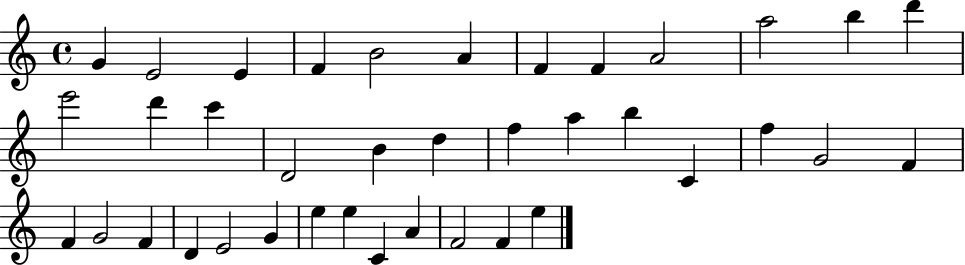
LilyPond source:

{
  \clef treble
  \time 4/4
  \defaultTimeSignature
  \key c \major
  g'4 e'2 e'4 | f'4 b'2 a'4 | f'4 f'4 a'2 | a''2 b''4 d'''4 | \break e'''2 d'''4 c'''4 | d'2 b'4 d''4 | f''4 a''4 b''4 c'4 | f''4 g'2 f'4 | \break f'4 g'2 f'4 | d'4 e'2 g'4 | e''4 e''4 c'4 a'4 | f'2 f'4 e''4 | \break \bar "|."
}